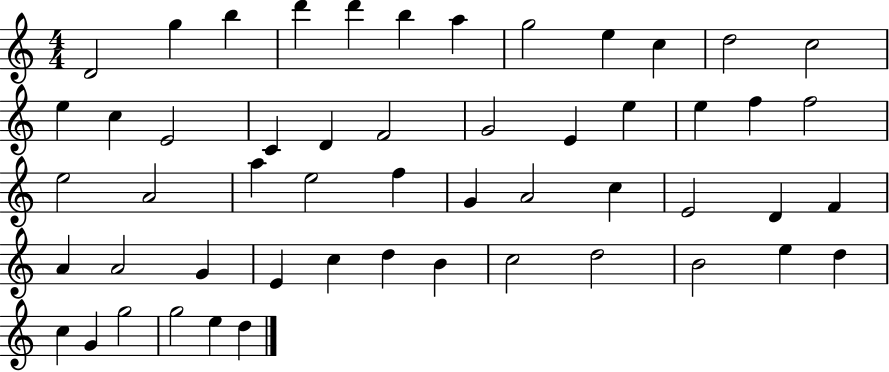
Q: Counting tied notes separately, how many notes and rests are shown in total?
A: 53